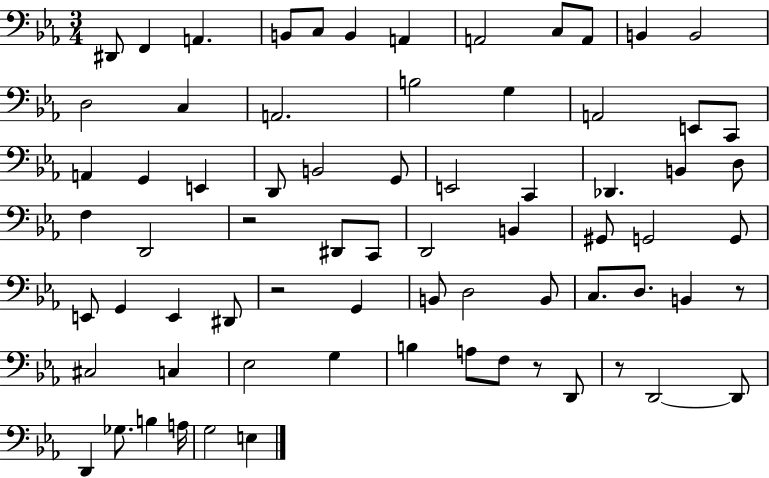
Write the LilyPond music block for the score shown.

{
  \clef bass
  \numericTimeSignature
  \time 3/4
  \key ees \major
  dis,8 f,4 a,4. | b,8 c8 b,4 a,4 | a,2 c8 a,8 | b,4 b,2 | \break d2 c4 | a,2. | b2 g4 | a,2 e,8 c,8 | \break a,4 g,4 e,4 | d,8 b,2 g,8 | e,2 c,4 | des,4. b,4 d8 | \break f4 d,2 | r2 dis,8 c,8 | d,2 b,4 | gis,8 g,2 g,8 | \break e,8 g,4 e,4 dis,8 | r2 g,4 | b,8 d2 b,8 | c8. d8. b,4 r8 | \break cis2 c4 | ees2 g4 | b4 a8 f8 r8 d,8 | r8 d,2~ d,8 | \break d,4 ges8. b4 a16 | g2 e4 | \bar "|."
}